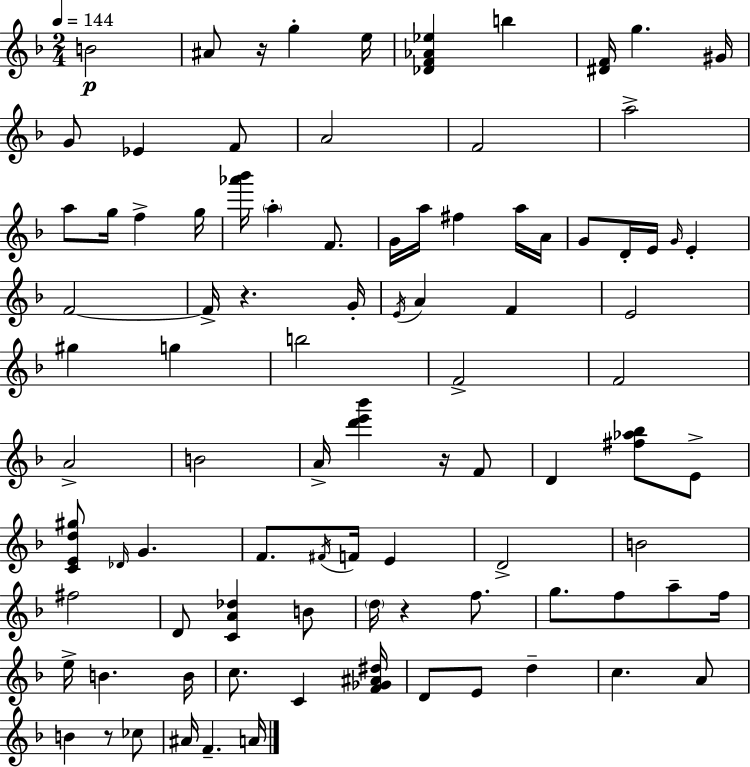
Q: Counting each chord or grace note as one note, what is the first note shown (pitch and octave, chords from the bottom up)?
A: B4